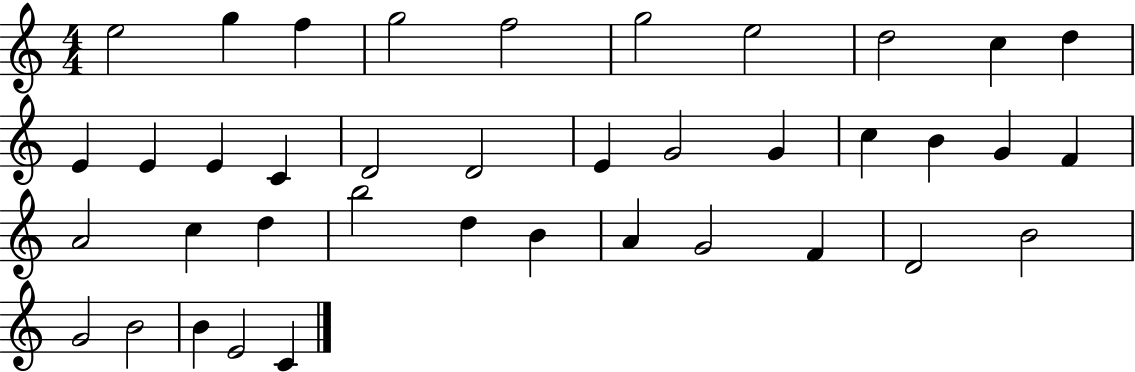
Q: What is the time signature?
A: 4/4